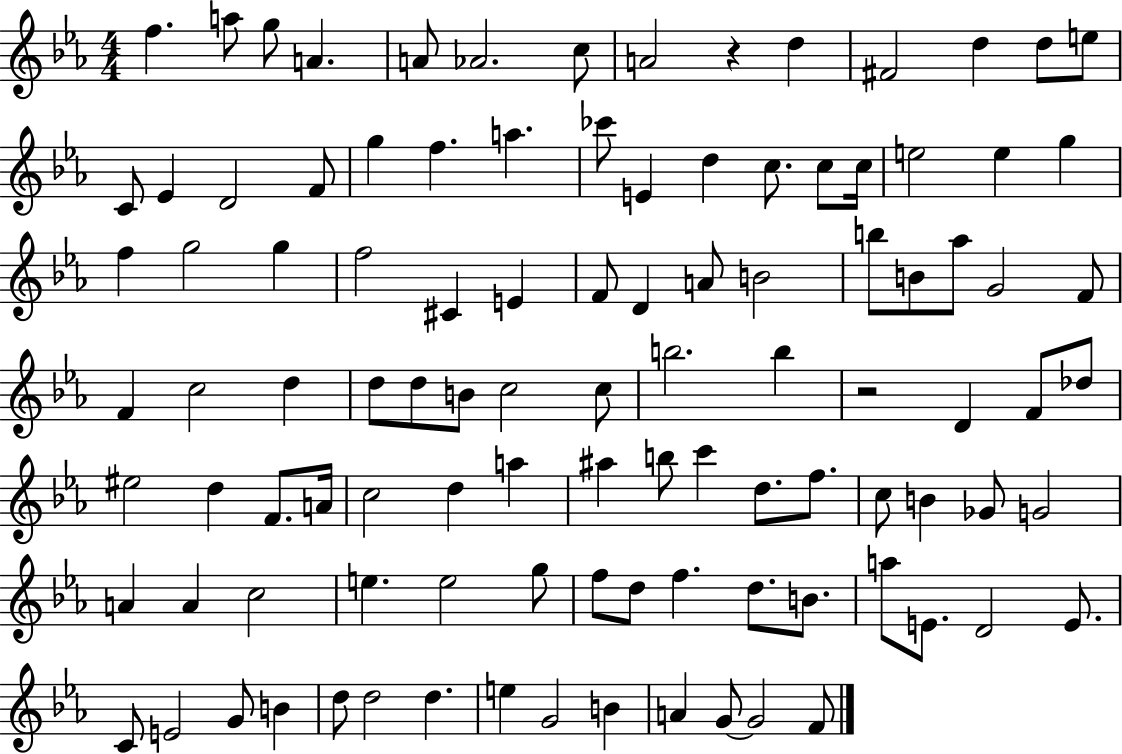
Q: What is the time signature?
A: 4/4